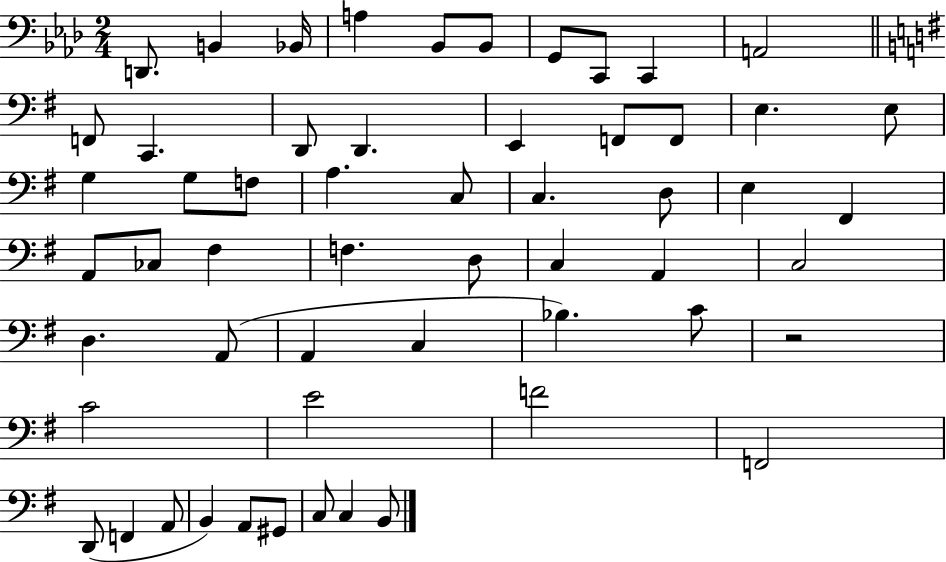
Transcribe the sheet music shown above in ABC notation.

X:1
T:
M:2/4
L:1/8
K:Ab clef=bass
=D,,3/2 =B,,2 _B,,/2 | =A,2 B,, B,, | G,, C,, C,,2 | =A,,4 ||
K:Em clef=bass
=F,, C,,3 | D,, D,,3 | E,,2 =F,, =F,, | E,3 E, |
G,2 G, =F, | A,3 C, | C,3 D, | E,2 F,,2 |
A,, _C, F,2 | =F,3 D, | C,2 A,,2 | C,4 |
D,3 (A,, | A,,2 C,2 | _B,3) C | z4 |
C4 | E4 | =F4 | =F,,4 |
(D,, =F,,2 A,, | B,,2) A,, ^G,, | C, C,2 B,, |]